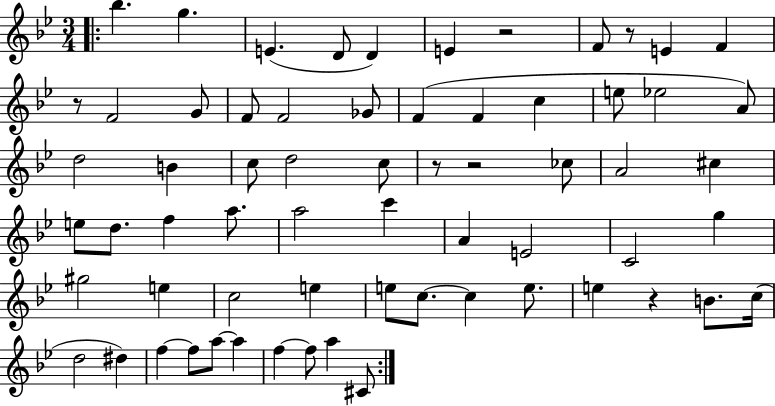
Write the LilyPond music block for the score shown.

{
  \clef treble
  \numericTimeSignature
  \time 3/4
  \key bes \major
  \repeat volta 2 { \bar ".|:" bes''4. g''4. | e'4.( d'8 d'4) | e'4 r2 | f'8 r8 e'4 f'4 | \break r8 f'2 g'8 | f'8 f'2 ges'8 | f'4( f'4 c''4 | e''8 ees''2 a'8) | \break d''2 b'4 | c''8 d''2 c''8 | r8 r2 ces''8 | a'2 cis''4 | \break e''8 d''8. f''4 a''8. | a''2 c'''4 | a'4 e'2 | c'2 g''4 | \break gis''2 e''4 | c''2 e''4 | e''8 c''8.~ c''4 e''8. | e''4 r4 b'8. c''16( | \break d''2 dis''4) | f''4~ f''8 a''8~ a''4 | f''4~ f''8 a''4 cis'8 | }
}